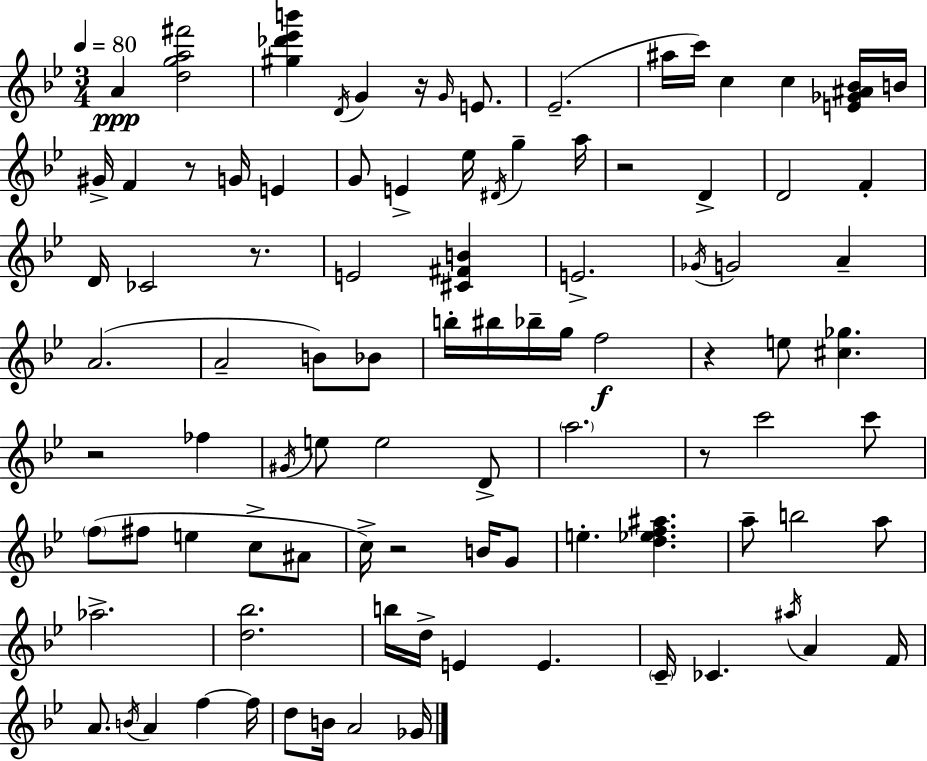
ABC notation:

X:1
T:
M:3/4
L:1/8
Q:1/4=80
K:Bb
!ppp!A2 [dga^f']4 | [^g_d'e'=b']2 {/=D/2} =G2 z/2 {=G/2} =E3/2 | (!tenuto!E6 | ^a/2 c'/2) c2 c2 [=E_G^AB]/2 =B/2 |
!accent!^G/2 F2 z =G/2 =E2 | G !accent!=E2 _e/2 {/^D/2} !tenuto!g2 a/2 | z4 !accent!D2 | D4 .F2 |
D/2 _C4 z3/2 | =E4 [^C^F=B]2 | !accent!=E6 | {/_G/2} =G4 !tenuto!A2 |
(A6 | !tenuto!A4 =B) _B | .=b/2 ^b/2 !tenuto!_b/2 g/2 !f!f4 | z2 =e [^c_g]3 |
z4 _f2 | {/^G/2} =e =e4 !accent!D | a6 | z c'4 c' |
(f ^f =e2 !accent!c ^A | !accent!c/2) z4 =B/2 G | .=e3 [d_ef^a]3 | !tenuto!a =b4 a |
!accent!_a6 | [db]6 | =b/2 !accent!d/2 =E2 =E3 | !tenuto!C/2 _C3 {/^a/2} =A2 F/2 |
A3/2 {/=B/2} A2 f2- f/2 | d =B/2 A4 _G/2 |]